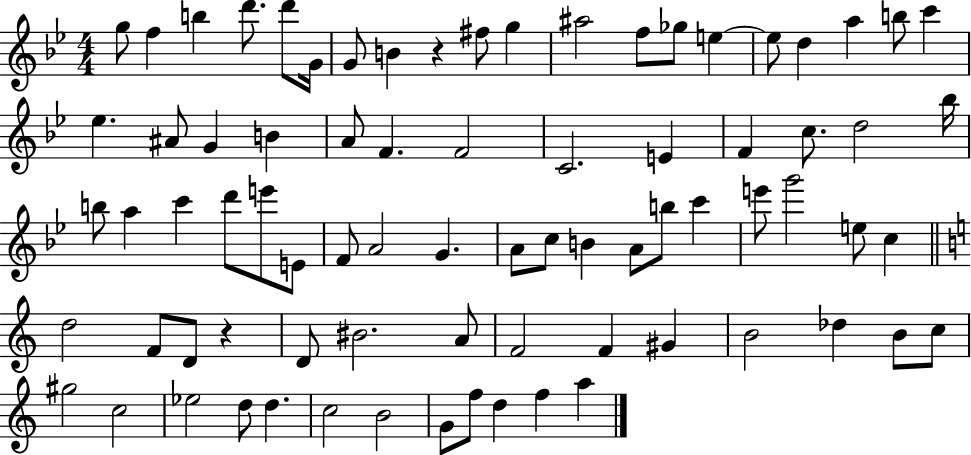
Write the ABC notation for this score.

X:1
T:
M:4/4
L:1/8
K:Bb
g f2 =b2 d'3/2 d' G/2 | G =B2 z2 ^f g2 | ^a4 f _g =e2- | =e d2 a2 =b c'2 |
e3 ^A G2 =B2 | A F3 F4 | C6 =E2 | F2 c3/2 d4 b/2 |
=b a2 c'2 d' =e' =E | F A4 G3 | A c =B2 A =b c'2 | =e' g'4 =e c2 ||
K:Am
d4 F D z2 | D ^B6 A | F4 F2 ^G2 | B4 _d2 B c |
^g4 c4 | _e4 d d3 | c4 B4 | G f d2 f2 a2 |]